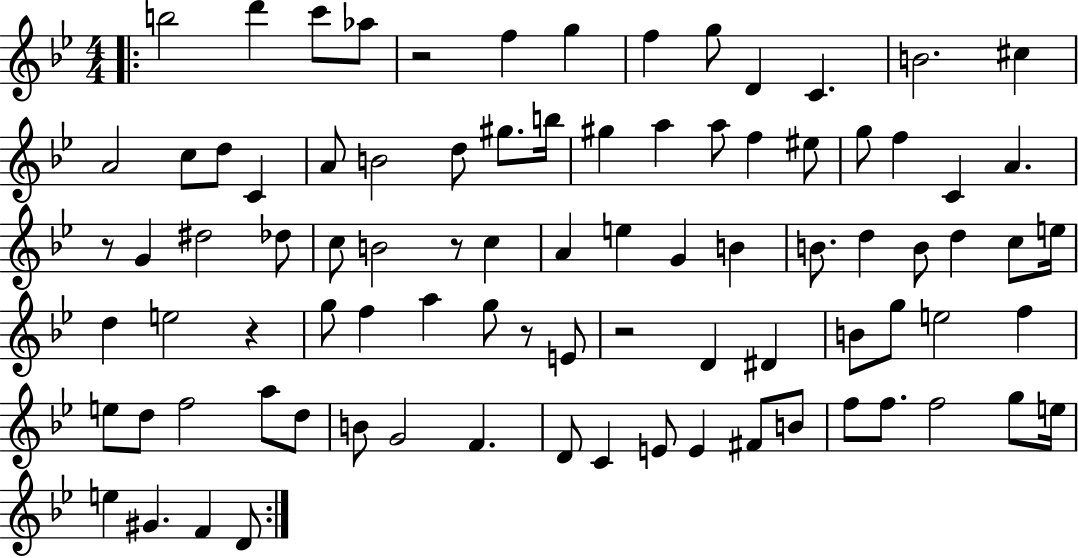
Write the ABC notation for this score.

X:1
T:
M:4/4
L:1/8
K:Bb
|: =b4 d'2 c' _a | z4 f2 g2 | f2 g D2 C3 | =B6 ^c2 |
A4 c d C2 | A =B4 d ^g3/2 =b/2 | ^g2 a2 a f2 ^e | g f2 C2 A3 |
z G2 ^d4 _d | c =B4 z c2 | A2 =e2 G2 =B2 | =B3/2 d2 =B d2 c =e/2 |
d2 =e4 z2 | g f2 a2 g z =E | z4 D2 ^D2 | =B g =e4 f2 |
=e d f4 a d | =B G4 F3 | D C2 =E =E2 ^F =B | f f3/2 f4 g =e/2 |
=e2 ^G3 F2 D :|